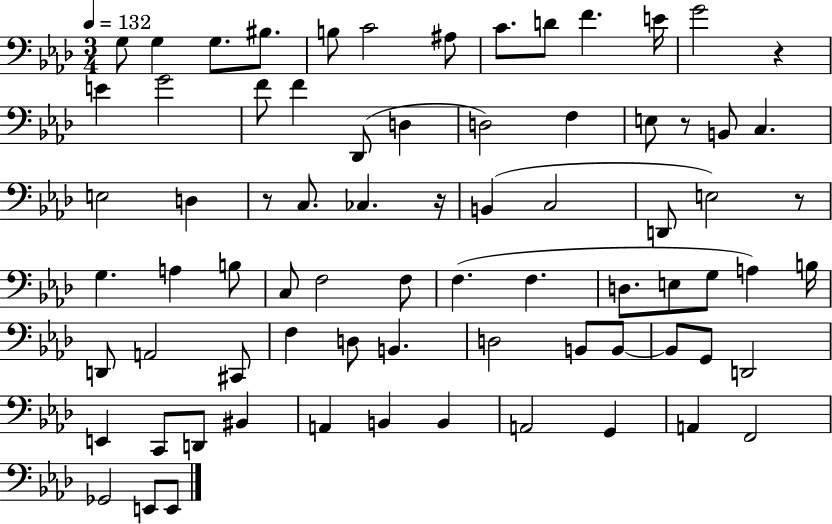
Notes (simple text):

G3/e G3/q G3/e. B#3/e. B3/e C4/h A#3/e C4/e. D4/e F4/q. E4/s G4/h R/q E4/q G4/h F4/e F4/q Db2/e D3/q D3/h F3/q E3/e R/e B2/e C3/q. E3/h D3/q R/e C3/e. Cb3/q. R/s B2/q C3/h D2/e E3/h R/e G3/q. A3/q B3/e C3/e F3/h F3/e F3/q. F3/q. D3/e. E3/e G3/e A3/q B3/s D2/e A2/h C#2/e F3/q D3/e B2/q. D3/h B2/e B2/e B2/e G2/e D2/h E2/q C2/e D2/e B#2/q A2/q B2/q B2/q A2/h G2/q A2/q F2/h Gb2/h E2/e E2/e